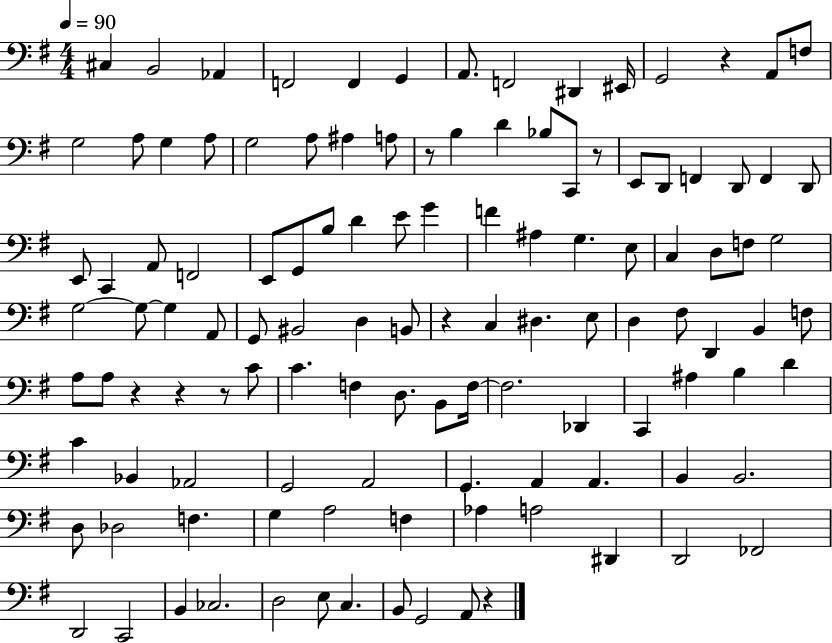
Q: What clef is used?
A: bass